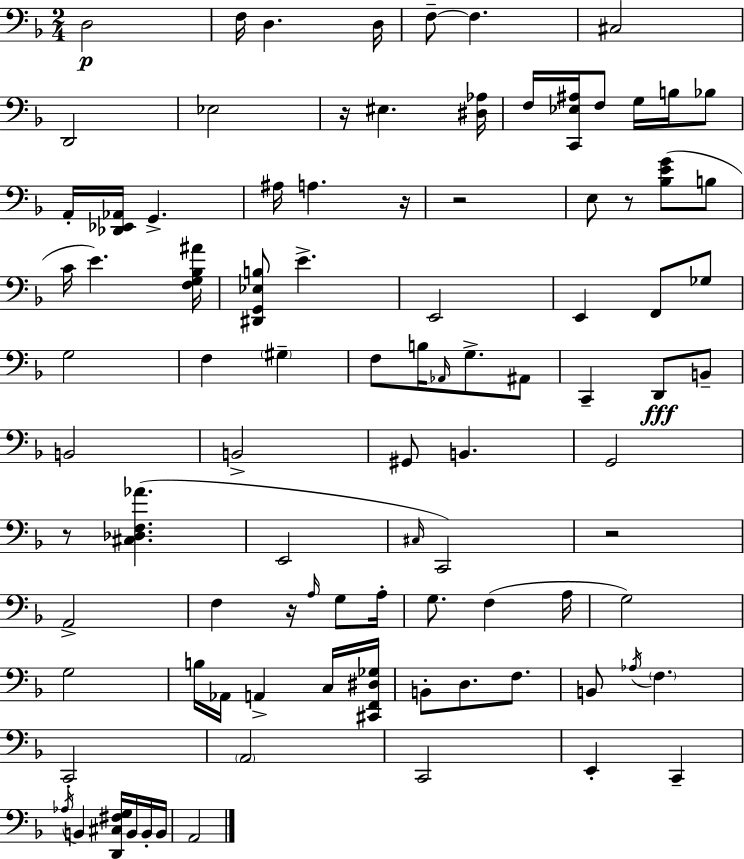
D3/h F3/s D3/q. D3/s F3/e F3/q. C#3/h D2/h Eb3/h R/s E#3/q. [D#3,Ab3]/s F3/s [C2,Eb3,A#3]/s F3/e G3/s B3/s Bb3/e A2/s [Db2,Eb2,Ab2]/s G2/q. A#3/s A3/q. R/s R/h E3/e R/e [Bb3,E4,G4]/e B3/e C4/s E4/q. [F3,G3,Bb3,A#4]/s [D#2,G2,Eb3,B3]/e E4/q. E2/h E2/q F2/e Gb3/e G3/h F3/q G#3/q F3/e B3/s {Ab2/s} G3/e. A#2/e C2/q D2/e B2/e B2/h B2/h G#2/e B2/q. G2/h R/e [C#3,Db3,F3,Ab4]/q. E2/h {C#3/s} C2/h R/h A2/h F3/q R/s {A3/s} G3/e A3/s G3/e. F3/q A3/s G3/h G3/h B3/s Ab2/s A2/q C3/s [C#2,F2,D#3,Gb3]/s B2/e D3/e. F3/e. B2/e {Ab3/s} F3/q. C2/h A2/h C2/h E2/q C2/q {Ab3/s} B2/q [D2,C#3,F#3,G3]/s B2/s B2/s B2/s A2/h